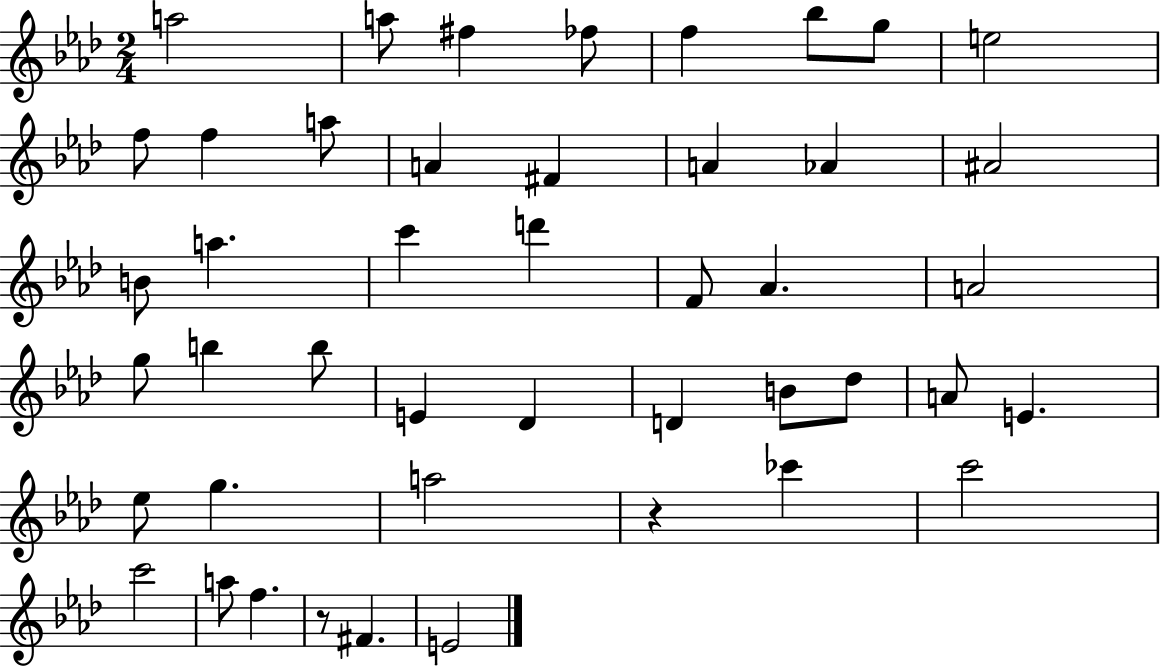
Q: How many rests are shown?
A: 2